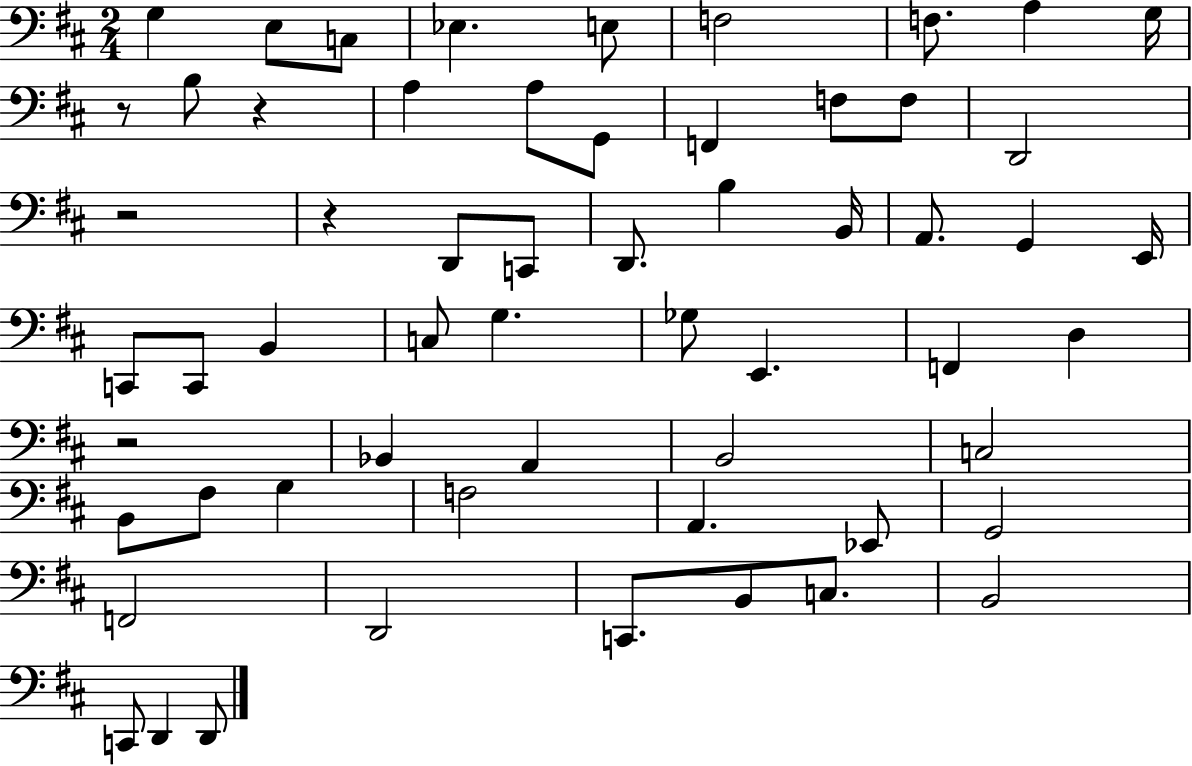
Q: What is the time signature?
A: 2/4